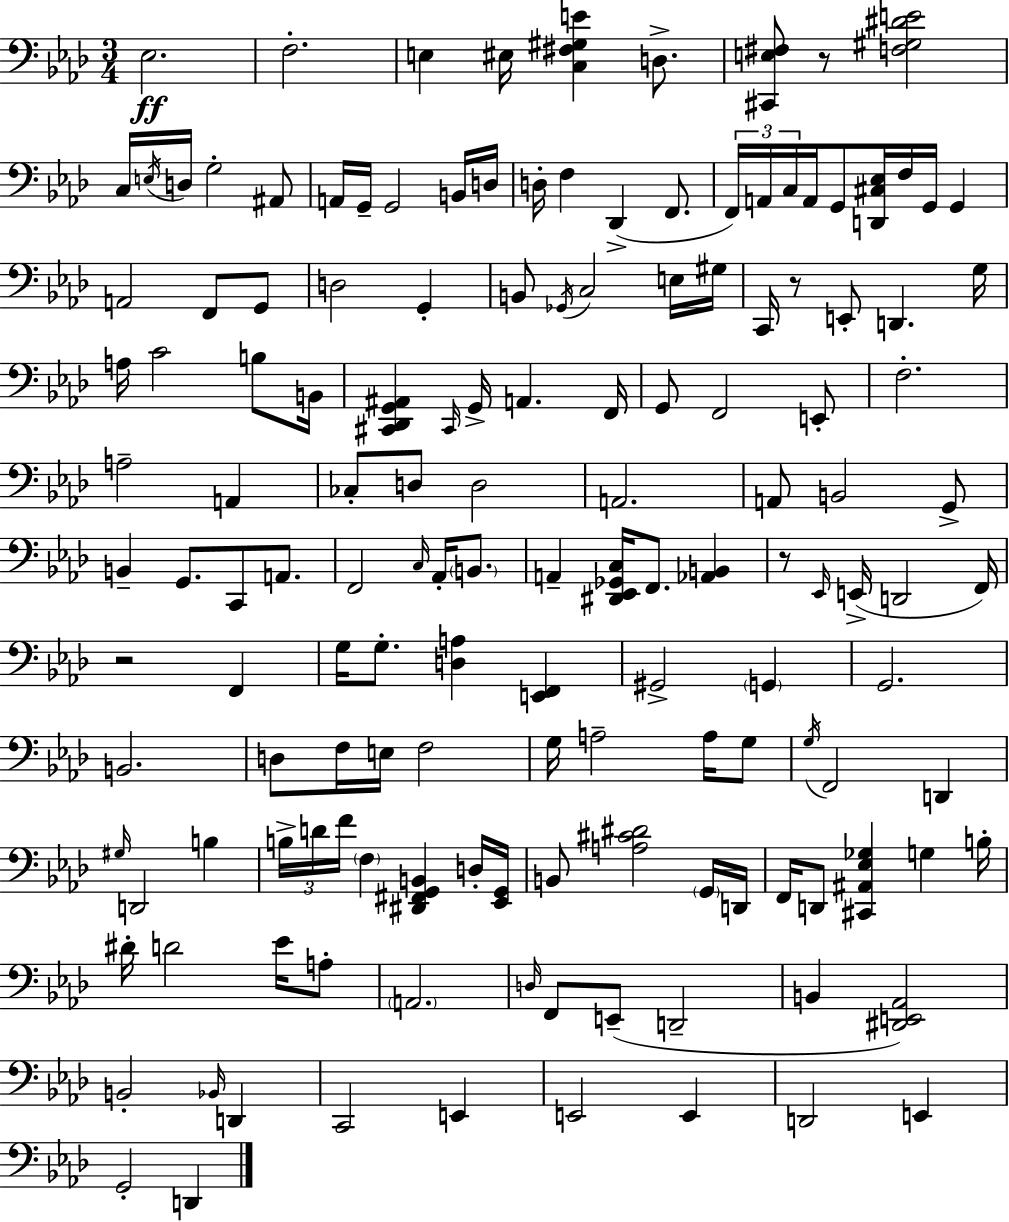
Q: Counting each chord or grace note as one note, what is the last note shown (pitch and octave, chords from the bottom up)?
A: D2